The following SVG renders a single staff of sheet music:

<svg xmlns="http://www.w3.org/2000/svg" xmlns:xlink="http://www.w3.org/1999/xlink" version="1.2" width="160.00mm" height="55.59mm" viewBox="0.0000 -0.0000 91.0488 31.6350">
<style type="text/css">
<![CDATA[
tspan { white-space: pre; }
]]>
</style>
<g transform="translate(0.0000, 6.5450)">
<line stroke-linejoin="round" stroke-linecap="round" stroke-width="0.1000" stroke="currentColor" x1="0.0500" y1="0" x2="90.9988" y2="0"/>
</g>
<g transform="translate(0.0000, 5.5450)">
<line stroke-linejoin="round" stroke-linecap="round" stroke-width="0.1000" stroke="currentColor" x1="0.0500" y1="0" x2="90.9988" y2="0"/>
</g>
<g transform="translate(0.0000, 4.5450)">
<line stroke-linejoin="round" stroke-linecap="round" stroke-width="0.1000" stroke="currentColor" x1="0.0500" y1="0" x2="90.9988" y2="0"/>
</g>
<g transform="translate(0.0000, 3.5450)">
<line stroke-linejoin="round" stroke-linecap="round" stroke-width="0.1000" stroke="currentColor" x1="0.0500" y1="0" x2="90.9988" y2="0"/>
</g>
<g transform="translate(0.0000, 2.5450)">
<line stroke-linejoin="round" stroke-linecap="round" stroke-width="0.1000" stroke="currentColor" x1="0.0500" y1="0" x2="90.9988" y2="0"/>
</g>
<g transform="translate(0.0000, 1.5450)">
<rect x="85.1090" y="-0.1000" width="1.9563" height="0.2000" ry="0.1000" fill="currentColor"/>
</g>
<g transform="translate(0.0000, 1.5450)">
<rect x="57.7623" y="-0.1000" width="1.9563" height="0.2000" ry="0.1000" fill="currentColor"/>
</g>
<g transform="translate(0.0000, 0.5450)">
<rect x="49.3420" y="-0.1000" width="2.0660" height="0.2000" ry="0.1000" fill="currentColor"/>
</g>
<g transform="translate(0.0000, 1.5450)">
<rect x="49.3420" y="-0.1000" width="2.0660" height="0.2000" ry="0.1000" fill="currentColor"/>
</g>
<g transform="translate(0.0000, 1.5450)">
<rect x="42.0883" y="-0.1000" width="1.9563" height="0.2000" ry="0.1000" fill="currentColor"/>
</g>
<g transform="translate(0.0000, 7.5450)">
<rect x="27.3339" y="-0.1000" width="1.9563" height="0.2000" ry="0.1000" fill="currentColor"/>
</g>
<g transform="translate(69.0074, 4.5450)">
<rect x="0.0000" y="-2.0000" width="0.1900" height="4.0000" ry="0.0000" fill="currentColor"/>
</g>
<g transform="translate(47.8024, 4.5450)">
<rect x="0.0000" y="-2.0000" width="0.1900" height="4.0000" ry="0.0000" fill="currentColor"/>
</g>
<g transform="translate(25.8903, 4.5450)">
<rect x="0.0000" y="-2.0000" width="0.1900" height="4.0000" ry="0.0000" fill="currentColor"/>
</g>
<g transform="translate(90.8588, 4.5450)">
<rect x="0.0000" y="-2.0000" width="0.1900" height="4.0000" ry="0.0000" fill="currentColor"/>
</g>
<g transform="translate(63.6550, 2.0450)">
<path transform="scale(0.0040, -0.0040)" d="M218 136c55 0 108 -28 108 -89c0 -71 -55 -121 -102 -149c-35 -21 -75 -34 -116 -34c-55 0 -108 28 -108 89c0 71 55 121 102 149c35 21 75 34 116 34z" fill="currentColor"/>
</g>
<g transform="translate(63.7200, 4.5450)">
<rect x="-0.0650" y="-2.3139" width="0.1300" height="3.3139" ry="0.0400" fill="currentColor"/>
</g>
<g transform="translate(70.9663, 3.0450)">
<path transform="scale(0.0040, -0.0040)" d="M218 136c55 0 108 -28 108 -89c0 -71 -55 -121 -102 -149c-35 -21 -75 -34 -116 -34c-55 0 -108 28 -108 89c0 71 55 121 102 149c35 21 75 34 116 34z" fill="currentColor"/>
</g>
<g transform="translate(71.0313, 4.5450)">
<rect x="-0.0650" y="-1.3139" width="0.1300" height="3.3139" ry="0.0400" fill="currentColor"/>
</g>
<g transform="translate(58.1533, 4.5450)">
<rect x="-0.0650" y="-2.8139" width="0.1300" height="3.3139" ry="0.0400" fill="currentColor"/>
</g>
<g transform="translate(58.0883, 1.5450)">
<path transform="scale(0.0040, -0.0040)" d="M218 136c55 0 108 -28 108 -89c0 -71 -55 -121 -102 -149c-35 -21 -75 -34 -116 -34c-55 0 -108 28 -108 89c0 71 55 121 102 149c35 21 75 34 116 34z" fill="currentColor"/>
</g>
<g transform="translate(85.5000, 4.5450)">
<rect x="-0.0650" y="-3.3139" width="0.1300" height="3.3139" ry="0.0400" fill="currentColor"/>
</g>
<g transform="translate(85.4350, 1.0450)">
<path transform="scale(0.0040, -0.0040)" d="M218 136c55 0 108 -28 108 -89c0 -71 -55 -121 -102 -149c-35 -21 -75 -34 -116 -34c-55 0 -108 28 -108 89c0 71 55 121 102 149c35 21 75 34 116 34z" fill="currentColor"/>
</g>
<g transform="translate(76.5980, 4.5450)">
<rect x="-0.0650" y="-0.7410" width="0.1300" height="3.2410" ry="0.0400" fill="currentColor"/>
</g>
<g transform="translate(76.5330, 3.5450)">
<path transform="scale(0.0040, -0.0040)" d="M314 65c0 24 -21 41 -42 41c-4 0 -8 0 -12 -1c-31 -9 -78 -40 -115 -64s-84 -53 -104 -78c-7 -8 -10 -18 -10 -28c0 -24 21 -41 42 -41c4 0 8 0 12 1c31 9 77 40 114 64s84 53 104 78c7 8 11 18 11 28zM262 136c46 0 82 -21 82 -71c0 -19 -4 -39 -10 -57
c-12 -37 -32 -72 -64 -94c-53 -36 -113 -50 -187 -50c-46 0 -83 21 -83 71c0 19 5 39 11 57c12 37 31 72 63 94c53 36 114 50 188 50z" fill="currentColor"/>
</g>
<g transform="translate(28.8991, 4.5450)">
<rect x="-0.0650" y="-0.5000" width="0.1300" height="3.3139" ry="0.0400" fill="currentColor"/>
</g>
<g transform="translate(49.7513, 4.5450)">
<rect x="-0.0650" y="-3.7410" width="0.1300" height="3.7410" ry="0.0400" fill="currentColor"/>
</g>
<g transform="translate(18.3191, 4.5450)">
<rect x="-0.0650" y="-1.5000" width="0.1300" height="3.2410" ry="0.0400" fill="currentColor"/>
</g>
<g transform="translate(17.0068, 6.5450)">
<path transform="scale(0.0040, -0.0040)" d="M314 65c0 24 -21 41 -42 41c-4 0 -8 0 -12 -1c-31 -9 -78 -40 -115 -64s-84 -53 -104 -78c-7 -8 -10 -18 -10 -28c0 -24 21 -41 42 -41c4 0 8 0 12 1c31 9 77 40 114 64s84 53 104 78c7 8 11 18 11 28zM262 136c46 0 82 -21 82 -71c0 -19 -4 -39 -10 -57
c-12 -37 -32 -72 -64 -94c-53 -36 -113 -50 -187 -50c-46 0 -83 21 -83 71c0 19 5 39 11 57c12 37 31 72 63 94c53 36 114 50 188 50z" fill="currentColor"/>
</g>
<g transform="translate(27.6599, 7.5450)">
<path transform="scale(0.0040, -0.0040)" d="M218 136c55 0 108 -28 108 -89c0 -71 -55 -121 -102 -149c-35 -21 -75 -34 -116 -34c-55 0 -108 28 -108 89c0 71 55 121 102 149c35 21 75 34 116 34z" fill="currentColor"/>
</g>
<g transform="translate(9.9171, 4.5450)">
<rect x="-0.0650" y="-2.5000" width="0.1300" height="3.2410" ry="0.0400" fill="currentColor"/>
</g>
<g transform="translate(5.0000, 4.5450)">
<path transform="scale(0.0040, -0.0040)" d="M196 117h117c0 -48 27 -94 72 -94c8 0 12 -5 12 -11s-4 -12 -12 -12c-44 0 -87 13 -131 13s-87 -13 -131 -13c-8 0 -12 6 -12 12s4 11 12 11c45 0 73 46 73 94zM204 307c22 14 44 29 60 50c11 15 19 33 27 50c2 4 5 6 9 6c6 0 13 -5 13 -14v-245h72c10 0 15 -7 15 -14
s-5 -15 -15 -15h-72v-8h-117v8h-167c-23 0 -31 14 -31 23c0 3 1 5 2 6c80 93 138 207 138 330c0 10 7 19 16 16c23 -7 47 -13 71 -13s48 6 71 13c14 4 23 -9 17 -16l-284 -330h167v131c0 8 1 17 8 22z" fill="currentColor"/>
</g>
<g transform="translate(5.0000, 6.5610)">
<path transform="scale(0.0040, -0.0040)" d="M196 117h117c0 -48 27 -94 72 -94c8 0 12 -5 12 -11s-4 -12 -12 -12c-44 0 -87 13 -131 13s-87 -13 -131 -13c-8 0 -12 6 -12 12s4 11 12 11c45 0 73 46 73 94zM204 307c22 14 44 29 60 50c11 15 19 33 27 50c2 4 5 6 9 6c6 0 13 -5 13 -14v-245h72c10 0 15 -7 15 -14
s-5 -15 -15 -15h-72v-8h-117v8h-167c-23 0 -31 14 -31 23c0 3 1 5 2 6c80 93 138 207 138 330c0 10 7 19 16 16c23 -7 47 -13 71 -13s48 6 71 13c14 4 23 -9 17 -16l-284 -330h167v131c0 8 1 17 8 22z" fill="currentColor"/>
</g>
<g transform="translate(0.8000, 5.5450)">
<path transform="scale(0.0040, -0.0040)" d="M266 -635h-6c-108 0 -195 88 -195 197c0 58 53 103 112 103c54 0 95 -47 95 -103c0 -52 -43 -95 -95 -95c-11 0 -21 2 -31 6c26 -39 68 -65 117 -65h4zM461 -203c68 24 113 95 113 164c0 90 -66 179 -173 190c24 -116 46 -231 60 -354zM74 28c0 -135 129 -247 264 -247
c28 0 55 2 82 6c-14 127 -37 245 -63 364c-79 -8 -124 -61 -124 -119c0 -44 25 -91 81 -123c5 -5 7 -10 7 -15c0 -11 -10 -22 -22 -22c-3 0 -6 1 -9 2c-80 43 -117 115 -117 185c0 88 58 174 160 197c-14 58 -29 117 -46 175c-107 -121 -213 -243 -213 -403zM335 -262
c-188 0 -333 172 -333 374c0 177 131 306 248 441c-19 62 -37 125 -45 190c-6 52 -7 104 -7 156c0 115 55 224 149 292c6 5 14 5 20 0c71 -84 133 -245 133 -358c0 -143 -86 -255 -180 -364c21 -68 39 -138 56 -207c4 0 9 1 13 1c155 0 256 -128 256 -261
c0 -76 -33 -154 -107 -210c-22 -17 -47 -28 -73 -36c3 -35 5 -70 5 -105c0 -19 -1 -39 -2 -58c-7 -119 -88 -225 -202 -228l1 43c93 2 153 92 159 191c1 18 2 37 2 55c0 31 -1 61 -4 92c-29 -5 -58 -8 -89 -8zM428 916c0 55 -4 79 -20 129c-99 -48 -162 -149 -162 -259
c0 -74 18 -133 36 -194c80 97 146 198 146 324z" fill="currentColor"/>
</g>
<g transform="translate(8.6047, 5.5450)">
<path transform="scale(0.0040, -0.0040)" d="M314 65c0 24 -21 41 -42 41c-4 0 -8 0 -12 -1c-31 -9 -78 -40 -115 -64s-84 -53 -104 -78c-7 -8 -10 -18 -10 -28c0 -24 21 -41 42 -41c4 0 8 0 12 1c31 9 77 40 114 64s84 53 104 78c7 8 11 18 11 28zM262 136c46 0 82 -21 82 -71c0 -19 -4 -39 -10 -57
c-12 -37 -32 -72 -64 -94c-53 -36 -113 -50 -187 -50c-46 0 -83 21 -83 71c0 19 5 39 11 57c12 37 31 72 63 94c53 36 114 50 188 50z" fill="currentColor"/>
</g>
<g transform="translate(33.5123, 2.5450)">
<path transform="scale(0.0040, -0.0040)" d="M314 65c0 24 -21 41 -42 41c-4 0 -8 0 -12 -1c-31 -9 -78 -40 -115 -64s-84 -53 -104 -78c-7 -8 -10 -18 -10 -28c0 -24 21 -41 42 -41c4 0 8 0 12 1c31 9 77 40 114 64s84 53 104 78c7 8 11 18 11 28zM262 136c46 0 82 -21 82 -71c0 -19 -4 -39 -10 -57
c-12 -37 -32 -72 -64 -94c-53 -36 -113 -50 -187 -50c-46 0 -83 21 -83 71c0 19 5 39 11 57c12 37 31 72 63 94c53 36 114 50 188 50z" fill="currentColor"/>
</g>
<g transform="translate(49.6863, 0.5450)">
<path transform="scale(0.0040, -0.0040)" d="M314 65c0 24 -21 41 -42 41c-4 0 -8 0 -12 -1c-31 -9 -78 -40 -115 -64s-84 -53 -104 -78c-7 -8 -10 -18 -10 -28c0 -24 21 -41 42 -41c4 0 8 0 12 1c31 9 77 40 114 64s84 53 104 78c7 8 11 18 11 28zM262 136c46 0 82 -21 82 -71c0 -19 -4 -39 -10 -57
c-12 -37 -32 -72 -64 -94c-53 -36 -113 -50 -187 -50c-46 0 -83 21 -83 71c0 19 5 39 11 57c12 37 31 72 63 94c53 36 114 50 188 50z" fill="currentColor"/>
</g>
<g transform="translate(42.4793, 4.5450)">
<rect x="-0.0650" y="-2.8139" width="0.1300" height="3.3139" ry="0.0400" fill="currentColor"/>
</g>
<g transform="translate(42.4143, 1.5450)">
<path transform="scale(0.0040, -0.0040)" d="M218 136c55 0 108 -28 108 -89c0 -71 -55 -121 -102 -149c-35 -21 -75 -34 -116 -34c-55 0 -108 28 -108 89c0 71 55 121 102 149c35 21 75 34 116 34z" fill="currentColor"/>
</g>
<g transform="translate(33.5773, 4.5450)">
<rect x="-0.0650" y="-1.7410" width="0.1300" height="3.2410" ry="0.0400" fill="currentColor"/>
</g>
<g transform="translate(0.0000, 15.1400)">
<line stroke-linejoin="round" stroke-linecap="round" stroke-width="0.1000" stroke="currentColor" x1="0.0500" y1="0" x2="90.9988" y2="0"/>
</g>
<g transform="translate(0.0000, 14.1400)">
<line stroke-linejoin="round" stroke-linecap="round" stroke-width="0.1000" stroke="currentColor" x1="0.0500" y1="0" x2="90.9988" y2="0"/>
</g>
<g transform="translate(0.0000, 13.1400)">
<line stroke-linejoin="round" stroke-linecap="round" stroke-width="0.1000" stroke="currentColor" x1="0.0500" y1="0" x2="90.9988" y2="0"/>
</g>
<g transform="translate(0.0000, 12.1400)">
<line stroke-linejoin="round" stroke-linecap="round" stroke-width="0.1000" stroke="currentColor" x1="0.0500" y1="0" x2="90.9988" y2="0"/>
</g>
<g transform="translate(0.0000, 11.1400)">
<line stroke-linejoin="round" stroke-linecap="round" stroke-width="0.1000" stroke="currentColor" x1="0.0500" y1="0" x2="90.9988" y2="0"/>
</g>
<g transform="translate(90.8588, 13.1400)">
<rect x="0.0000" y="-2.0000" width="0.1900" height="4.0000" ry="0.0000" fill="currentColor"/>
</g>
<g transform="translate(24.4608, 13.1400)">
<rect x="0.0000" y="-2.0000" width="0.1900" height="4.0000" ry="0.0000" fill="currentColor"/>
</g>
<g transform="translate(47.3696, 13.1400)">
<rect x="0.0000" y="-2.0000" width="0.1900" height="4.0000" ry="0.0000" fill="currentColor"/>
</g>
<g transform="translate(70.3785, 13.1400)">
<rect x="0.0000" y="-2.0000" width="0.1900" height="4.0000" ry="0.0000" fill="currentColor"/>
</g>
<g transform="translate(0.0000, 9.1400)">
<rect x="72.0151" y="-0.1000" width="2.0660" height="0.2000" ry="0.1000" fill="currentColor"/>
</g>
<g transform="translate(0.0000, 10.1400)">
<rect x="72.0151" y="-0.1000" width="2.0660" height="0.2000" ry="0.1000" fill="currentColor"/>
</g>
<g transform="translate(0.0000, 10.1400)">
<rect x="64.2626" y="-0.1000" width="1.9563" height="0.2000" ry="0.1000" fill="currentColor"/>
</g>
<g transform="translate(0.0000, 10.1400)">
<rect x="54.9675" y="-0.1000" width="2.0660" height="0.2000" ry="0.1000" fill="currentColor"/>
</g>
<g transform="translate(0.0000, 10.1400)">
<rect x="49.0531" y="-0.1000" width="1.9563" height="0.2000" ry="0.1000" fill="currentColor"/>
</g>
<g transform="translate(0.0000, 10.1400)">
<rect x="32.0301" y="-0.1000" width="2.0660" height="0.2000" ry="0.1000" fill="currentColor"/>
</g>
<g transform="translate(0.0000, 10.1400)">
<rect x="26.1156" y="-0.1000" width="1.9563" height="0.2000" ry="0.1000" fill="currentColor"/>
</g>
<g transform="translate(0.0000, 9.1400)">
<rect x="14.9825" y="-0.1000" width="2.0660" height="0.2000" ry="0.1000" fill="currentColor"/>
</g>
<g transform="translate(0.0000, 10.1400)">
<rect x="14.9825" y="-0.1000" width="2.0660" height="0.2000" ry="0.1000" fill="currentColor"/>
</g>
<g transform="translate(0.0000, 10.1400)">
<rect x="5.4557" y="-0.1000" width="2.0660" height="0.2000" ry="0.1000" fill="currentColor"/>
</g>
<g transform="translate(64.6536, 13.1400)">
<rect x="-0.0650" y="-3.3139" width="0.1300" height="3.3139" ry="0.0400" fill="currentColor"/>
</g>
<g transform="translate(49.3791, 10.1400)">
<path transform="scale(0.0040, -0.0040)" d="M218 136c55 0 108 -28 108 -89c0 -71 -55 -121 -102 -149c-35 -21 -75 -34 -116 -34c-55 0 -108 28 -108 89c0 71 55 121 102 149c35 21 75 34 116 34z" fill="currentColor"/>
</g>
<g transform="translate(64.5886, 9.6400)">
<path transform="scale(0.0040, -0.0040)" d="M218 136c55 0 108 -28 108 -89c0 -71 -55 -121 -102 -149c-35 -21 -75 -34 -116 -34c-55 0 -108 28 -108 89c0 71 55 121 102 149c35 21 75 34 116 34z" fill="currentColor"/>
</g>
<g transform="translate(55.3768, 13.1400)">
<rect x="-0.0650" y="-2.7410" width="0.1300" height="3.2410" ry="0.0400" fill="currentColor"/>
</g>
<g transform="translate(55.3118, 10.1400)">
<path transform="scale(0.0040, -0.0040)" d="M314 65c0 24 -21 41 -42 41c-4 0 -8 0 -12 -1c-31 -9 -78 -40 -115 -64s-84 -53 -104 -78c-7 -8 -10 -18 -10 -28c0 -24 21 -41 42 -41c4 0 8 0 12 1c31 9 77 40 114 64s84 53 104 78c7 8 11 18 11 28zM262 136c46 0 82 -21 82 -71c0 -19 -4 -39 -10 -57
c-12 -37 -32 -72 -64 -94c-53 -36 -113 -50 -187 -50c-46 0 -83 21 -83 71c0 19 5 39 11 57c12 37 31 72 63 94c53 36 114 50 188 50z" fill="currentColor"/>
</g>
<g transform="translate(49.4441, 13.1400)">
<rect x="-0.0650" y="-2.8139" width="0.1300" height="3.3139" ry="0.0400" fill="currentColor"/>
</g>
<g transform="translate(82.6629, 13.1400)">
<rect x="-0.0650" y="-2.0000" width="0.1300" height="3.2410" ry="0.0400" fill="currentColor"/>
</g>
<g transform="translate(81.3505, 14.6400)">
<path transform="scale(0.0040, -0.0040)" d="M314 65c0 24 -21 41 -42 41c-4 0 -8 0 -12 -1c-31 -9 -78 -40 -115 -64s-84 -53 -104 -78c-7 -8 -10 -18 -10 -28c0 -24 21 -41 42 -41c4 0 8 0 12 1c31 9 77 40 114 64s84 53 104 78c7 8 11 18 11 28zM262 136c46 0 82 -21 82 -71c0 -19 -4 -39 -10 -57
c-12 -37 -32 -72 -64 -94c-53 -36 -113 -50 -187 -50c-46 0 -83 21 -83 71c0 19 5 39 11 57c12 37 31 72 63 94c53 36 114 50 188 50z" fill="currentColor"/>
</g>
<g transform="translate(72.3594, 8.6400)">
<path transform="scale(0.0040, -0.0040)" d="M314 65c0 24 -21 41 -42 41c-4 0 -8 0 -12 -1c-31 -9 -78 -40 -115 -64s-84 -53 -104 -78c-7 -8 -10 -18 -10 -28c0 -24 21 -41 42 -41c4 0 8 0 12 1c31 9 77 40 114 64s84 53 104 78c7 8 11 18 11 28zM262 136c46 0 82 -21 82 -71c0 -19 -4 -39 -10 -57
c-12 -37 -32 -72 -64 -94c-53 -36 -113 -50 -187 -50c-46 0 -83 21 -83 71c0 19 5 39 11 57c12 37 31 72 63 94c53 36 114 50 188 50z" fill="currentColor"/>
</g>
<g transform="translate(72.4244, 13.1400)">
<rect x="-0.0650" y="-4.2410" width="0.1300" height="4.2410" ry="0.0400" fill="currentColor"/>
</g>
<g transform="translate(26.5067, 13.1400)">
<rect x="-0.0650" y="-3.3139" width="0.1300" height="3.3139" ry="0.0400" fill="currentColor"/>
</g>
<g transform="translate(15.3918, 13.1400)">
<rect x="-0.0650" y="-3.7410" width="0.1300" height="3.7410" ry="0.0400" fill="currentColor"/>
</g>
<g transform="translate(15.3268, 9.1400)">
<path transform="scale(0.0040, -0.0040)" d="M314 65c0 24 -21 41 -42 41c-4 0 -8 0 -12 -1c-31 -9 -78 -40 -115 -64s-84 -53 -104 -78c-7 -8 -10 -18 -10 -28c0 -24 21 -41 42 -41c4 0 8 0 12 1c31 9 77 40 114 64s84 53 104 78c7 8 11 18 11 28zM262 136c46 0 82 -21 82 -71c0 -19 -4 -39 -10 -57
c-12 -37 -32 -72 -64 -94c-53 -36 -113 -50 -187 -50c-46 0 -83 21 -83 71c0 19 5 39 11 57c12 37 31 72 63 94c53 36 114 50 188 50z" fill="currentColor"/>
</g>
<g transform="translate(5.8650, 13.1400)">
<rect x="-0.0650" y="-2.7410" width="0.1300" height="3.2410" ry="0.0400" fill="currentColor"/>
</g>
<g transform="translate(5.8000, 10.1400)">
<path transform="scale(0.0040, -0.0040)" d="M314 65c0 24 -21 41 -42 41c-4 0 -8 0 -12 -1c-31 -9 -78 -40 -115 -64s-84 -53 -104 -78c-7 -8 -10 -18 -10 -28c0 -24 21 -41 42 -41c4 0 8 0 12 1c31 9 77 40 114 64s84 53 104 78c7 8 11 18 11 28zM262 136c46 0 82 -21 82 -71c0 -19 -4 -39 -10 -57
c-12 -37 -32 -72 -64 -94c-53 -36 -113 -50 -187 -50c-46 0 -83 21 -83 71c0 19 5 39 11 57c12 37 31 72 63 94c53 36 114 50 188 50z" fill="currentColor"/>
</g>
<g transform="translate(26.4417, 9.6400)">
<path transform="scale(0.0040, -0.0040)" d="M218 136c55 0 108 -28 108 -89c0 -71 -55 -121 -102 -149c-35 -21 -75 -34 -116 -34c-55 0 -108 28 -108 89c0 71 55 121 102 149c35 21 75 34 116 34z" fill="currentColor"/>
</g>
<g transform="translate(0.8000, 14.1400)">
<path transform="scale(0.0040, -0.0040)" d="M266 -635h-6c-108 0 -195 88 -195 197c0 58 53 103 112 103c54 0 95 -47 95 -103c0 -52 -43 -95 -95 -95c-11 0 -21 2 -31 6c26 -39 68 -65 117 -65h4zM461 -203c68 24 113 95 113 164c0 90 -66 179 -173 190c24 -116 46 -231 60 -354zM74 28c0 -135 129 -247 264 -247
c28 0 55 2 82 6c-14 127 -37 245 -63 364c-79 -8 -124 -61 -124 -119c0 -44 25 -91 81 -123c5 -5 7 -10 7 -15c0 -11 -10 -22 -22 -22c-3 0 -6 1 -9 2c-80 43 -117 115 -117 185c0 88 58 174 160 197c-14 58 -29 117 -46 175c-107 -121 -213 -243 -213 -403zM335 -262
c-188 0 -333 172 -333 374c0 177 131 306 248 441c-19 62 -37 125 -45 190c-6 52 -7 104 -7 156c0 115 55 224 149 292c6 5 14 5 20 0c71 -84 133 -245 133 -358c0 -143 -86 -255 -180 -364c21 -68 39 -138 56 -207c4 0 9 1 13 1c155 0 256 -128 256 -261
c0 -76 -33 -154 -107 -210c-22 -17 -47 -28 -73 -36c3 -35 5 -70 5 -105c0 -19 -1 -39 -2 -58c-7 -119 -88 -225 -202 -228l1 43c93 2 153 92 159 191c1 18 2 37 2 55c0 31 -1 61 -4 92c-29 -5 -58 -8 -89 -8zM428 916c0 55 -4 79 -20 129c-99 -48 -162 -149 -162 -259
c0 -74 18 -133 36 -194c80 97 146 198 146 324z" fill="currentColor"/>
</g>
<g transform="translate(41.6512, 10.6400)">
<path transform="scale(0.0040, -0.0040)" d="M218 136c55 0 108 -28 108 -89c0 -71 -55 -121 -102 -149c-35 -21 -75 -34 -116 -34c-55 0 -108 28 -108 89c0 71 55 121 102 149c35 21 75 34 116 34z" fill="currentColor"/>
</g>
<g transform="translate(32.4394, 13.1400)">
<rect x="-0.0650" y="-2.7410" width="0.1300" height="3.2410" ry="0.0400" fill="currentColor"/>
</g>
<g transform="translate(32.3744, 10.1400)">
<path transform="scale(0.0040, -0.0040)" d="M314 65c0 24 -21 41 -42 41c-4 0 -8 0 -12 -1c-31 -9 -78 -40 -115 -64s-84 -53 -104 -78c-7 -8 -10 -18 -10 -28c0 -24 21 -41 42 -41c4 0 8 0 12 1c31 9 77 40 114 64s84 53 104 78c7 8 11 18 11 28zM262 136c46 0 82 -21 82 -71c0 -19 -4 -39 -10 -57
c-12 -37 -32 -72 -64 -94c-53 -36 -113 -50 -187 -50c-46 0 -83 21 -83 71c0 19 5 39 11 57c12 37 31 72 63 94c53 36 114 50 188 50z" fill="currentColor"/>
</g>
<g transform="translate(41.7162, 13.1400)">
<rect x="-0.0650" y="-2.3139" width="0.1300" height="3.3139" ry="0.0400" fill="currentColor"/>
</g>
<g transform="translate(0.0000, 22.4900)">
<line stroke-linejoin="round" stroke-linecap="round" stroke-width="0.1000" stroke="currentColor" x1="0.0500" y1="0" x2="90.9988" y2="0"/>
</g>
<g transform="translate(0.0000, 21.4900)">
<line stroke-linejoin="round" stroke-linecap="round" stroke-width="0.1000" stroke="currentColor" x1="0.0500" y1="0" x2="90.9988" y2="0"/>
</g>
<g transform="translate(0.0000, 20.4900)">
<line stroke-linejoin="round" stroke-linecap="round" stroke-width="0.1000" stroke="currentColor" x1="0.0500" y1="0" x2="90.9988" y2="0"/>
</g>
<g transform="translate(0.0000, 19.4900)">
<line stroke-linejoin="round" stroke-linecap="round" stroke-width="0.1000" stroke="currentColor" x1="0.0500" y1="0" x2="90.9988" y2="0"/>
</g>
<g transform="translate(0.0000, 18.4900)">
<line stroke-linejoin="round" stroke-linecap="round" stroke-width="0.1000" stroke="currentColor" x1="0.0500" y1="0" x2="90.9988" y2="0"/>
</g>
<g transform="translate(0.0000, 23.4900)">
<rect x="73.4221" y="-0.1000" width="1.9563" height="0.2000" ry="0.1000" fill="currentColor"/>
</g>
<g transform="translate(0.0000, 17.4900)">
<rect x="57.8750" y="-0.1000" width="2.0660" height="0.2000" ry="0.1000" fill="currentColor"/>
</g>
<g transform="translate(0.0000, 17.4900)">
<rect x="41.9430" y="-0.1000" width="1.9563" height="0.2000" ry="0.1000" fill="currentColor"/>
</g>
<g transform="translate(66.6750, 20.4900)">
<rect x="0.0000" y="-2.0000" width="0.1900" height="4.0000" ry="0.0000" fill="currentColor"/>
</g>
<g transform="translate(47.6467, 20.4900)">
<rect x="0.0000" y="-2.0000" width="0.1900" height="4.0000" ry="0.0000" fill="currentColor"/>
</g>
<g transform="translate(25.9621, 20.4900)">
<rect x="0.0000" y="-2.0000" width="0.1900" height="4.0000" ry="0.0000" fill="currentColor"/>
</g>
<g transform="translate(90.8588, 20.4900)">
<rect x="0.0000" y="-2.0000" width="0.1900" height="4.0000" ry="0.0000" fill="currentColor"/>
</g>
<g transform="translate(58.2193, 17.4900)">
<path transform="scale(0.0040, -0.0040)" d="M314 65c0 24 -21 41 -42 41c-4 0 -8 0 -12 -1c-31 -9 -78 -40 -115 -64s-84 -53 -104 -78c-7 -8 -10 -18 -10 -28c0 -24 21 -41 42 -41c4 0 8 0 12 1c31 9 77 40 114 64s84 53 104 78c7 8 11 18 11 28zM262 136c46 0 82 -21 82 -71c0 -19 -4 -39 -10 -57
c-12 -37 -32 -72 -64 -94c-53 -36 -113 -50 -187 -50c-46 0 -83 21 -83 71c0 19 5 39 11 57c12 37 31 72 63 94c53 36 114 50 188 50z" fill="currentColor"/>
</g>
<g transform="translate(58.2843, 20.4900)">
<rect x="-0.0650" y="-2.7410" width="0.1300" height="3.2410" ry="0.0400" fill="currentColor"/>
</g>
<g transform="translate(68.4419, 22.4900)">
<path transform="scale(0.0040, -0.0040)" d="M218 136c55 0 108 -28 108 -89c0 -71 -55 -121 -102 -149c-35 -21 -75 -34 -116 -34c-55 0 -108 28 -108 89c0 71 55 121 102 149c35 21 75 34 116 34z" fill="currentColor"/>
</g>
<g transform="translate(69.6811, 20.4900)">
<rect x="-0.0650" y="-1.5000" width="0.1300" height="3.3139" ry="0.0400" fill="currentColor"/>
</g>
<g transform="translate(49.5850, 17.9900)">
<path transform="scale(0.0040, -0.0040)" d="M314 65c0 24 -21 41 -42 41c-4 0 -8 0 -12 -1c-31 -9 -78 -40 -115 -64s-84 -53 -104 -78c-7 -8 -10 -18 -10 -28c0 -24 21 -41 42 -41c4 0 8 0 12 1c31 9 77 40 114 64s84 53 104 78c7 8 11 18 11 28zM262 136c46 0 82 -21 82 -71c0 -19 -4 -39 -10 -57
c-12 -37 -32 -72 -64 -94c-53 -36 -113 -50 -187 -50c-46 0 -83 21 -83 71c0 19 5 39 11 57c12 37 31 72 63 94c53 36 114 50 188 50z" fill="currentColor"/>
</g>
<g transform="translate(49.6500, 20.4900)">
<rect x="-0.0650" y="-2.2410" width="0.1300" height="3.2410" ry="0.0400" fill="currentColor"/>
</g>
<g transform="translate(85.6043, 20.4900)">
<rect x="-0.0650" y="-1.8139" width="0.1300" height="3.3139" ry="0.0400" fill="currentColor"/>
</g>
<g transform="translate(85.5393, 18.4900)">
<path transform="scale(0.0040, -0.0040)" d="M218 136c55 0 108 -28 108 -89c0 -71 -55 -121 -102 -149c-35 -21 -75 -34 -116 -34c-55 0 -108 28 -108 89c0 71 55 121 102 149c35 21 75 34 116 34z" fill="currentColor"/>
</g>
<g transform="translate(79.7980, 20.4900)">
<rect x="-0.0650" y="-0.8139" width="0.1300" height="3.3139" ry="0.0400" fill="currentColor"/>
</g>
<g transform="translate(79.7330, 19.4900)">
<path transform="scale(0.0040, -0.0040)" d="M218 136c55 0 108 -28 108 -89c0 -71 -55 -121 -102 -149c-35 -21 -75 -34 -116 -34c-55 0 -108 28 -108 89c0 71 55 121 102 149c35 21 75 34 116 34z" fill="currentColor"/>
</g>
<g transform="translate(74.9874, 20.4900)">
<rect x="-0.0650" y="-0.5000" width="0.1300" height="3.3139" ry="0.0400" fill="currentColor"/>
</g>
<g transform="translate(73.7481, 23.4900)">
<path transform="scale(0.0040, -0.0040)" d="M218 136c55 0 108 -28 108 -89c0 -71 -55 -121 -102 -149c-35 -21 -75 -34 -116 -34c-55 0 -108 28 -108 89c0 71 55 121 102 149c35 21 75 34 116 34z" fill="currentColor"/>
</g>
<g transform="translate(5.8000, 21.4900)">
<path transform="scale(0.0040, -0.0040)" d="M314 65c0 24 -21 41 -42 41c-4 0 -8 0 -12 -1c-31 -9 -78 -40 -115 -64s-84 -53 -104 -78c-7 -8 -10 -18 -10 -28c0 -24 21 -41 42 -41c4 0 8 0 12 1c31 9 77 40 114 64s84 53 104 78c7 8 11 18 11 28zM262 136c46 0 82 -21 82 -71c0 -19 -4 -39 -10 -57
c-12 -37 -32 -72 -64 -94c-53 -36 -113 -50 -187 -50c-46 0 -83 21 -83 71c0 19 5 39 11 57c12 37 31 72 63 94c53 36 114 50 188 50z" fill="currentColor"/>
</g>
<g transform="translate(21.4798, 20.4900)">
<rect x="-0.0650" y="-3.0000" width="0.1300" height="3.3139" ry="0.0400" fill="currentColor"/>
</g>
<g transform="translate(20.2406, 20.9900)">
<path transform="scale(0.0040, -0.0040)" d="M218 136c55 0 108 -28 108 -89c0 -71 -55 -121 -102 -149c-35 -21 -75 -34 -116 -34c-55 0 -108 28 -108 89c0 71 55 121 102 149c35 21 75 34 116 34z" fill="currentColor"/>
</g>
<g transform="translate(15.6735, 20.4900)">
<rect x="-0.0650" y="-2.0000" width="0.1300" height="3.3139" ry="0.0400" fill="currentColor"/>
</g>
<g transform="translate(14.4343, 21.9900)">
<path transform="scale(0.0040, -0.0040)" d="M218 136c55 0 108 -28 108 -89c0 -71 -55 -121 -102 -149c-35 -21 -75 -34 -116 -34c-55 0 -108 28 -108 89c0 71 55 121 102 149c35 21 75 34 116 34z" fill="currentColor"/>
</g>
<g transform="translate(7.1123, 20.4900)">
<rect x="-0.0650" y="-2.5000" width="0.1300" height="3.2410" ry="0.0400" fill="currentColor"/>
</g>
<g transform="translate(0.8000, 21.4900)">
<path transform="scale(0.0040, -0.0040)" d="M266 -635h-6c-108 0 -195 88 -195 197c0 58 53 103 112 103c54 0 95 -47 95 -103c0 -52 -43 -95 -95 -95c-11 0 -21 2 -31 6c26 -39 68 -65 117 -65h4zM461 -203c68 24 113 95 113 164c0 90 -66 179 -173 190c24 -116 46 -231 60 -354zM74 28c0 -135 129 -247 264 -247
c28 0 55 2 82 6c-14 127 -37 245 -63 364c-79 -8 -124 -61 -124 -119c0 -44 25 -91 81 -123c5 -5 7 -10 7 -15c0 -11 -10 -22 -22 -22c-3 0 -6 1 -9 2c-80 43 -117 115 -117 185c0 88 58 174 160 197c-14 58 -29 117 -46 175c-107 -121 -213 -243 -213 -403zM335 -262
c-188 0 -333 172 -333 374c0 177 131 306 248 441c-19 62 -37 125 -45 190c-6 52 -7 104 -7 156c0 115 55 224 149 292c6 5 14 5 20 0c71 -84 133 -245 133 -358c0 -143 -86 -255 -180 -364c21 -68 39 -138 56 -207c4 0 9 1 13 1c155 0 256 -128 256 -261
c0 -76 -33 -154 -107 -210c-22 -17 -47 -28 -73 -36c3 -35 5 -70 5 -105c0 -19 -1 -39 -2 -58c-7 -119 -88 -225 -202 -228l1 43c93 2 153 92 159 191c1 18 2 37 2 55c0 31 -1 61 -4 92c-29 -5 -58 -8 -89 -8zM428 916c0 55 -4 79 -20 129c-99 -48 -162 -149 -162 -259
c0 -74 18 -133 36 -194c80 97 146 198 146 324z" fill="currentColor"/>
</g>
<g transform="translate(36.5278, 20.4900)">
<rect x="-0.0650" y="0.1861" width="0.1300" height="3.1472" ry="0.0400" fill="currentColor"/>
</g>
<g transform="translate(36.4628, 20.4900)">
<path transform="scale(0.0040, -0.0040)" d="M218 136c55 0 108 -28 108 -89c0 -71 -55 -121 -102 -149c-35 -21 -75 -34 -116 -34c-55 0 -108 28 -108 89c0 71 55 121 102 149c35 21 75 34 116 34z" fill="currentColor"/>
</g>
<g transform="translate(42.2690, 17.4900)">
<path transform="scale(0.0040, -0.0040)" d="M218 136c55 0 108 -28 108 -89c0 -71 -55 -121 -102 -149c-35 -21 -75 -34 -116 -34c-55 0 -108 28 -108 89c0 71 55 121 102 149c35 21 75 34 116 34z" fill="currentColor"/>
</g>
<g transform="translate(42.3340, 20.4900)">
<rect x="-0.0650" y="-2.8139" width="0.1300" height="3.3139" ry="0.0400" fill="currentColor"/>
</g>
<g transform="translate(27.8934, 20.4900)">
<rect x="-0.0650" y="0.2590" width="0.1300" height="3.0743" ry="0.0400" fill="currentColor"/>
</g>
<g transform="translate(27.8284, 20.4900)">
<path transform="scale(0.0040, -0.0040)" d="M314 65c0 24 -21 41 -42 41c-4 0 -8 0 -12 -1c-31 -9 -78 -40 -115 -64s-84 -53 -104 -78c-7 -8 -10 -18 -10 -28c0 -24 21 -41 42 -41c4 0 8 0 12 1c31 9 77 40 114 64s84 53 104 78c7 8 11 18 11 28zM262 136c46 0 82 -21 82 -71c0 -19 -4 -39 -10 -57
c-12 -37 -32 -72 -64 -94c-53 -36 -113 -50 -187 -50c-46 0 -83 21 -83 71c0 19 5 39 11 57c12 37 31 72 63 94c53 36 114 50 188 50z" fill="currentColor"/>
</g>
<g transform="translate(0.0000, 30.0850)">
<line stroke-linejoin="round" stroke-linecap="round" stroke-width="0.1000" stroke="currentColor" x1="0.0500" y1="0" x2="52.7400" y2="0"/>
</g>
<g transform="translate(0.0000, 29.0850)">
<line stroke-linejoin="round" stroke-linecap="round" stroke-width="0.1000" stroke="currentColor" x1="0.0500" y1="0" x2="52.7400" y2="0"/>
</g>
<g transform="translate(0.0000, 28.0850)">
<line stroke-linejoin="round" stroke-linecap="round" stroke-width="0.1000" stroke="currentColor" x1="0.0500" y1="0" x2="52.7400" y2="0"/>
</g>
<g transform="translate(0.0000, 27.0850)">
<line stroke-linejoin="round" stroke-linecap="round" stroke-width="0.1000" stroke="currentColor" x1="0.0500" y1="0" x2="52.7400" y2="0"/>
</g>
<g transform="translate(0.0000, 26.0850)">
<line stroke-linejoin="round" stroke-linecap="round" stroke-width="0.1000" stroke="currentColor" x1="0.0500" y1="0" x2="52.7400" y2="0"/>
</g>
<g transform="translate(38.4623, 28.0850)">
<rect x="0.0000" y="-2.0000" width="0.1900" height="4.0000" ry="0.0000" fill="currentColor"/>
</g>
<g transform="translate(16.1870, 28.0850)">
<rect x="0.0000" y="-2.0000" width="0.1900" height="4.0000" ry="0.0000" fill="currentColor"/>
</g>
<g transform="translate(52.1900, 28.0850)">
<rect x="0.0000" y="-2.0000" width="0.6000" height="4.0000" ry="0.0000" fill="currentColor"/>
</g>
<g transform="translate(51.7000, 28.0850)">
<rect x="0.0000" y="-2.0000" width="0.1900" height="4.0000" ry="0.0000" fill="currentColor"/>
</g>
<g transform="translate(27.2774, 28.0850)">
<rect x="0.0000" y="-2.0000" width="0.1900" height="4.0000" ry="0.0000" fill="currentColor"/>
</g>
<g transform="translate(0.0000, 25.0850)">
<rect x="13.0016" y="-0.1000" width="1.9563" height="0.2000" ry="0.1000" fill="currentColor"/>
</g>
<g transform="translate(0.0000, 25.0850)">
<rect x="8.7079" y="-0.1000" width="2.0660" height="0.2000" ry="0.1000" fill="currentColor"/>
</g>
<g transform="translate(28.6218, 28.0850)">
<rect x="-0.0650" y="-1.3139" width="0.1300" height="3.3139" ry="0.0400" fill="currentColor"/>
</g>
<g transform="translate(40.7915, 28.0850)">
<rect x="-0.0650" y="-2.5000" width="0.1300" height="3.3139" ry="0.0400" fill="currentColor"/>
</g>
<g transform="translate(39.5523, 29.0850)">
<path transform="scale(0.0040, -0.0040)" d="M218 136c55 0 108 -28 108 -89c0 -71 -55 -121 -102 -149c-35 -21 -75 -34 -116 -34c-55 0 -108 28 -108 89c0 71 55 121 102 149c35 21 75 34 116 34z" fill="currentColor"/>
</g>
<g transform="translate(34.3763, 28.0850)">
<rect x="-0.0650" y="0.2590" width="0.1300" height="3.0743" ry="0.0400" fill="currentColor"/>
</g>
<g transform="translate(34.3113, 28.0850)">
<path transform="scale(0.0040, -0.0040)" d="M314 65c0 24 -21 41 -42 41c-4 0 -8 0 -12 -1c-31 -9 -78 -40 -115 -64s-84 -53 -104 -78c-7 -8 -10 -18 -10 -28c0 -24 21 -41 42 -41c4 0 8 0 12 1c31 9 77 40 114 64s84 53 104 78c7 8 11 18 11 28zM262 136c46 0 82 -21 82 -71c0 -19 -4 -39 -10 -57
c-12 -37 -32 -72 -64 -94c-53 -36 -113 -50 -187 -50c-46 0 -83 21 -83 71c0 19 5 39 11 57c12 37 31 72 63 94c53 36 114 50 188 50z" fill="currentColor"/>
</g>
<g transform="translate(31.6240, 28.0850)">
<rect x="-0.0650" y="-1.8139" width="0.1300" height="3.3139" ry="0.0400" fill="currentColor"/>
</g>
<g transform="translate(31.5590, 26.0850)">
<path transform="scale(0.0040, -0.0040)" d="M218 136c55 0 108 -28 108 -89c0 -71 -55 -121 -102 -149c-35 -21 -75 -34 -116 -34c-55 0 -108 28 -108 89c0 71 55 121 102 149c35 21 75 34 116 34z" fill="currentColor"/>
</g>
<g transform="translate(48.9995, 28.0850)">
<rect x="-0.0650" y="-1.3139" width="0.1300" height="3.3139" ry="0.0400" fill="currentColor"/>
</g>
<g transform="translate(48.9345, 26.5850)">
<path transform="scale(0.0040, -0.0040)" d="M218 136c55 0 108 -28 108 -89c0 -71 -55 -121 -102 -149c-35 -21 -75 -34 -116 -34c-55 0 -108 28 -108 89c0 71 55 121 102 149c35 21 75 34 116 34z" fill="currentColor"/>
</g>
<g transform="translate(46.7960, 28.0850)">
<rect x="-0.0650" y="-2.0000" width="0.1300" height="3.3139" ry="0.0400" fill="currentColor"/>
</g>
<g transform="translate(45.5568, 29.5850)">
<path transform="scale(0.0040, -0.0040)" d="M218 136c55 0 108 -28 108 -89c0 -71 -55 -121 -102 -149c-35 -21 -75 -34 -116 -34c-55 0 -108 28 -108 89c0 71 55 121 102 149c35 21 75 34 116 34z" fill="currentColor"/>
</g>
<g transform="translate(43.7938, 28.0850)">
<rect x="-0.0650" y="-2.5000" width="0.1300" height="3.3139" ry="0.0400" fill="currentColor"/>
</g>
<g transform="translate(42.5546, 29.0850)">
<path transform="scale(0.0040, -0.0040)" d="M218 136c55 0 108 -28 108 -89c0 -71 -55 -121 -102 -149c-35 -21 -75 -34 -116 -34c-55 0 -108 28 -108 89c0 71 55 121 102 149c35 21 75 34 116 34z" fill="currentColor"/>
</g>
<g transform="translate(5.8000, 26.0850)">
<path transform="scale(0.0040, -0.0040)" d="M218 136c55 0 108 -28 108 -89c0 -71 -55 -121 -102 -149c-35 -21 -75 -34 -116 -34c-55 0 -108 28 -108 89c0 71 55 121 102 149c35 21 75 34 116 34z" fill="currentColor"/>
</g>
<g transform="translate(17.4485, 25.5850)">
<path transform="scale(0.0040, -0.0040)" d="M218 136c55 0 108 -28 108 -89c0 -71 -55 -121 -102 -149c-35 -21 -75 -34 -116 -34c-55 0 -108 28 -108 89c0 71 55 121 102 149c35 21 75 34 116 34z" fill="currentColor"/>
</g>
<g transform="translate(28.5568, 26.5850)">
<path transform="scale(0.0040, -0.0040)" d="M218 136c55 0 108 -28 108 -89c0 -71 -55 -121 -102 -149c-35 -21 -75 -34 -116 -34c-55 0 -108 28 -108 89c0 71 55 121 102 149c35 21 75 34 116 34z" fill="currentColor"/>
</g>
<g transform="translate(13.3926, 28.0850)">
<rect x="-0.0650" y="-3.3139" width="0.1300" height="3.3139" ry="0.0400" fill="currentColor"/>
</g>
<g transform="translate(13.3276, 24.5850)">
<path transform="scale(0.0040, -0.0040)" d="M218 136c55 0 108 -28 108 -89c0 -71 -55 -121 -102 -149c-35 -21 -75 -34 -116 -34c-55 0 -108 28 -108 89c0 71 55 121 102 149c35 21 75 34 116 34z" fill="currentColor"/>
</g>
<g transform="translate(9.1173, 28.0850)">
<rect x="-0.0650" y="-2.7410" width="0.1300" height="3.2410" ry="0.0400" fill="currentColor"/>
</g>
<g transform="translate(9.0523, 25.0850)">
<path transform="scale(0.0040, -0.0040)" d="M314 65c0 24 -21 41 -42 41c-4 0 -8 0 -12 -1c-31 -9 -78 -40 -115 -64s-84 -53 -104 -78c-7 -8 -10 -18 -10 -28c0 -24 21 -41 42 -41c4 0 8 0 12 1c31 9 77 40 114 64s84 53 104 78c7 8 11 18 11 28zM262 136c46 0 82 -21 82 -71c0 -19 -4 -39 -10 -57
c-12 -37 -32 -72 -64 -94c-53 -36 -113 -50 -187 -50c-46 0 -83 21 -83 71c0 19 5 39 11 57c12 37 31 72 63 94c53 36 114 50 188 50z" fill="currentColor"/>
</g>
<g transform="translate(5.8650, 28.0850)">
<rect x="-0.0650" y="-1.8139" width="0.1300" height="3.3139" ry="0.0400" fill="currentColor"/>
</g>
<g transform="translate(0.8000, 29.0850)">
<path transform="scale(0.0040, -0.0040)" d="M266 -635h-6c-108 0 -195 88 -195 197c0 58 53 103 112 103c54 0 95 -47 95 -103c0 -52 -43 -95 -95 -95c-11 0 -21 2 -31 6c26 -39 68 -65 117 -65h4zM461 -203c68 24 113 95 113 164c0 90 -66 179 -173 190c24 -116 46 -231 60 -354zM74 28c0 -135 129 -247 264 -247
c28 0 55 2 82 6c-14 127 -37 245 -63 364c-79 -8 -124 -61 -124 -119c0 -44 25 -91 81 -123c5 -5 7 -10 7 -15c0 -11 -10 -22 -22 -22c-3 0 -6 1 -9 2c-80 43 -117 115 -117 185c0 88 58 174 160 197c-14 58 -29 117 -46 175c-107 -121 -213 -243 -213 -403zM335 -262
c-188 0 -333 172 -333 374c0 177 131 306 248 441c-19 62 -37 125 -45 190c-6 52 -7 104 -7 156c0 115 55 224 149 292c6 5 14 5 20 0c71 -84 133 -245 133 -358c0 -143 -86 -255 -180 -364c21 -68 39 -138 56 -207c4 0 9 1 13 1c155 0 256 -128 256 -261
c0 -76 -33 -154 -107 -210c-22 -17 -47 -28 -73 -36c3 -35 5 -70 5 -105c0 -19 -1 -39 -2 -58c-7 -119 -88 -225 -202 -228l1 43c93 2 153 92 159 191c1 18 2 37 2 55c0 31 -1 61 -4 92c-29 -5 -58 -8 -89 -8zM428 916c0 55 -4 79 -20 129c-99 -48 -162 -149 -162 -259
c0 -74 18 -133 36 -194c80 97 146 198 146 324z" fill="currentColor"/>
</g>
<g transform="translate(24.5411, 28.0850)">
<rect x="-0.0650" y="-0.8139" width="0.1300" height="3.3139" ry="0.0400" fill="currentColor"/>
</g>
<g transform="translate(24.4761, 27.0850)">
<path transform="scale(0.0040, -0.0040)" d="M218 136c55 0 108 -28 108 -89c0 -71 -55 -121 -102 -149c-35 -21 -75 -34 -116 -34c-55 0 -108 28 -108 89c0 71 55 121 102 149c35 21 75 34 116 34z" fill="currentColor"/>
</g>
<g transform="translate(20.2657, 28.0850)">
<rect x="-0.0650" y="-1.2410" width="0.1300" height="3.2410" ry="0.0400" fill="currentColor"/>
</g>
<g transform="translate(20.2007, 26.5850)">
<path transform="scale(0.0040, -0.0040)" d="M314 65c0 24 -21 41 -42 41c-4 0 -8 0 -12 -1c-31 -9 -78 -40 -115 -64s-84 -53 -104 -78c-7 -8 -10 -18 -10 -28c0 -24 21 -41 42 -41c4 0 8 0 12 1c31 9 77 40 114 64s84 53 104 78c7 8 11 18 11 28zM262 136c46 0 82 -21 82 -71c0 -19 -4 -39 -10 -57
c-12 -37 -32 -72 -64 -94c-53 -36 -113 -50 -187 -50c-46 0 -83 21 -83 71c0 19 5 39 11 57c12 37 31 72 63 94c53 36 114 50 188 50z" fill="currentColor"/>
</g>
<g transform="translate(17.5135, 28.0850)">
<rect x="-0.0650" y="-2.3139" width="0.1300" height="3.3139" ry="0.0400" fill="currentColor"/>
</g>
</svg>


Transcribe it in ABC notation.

X:1
T:
M:4/4
L:1/8
K:C
G4 E4 | C2 f4 a2 | c'4 a2 g2 | e2 d4 b2 |
a4 c'4 | b2 a4 g2 | a2 a4 b2 | d'4 F4 |
G4 F2 A2 | B4 B2 a2 | g4 a4 | E2 C2 d2 f2 |
f2 a4 b2 | g2 e4 d2 | e2 f2 B4 | G2 G2 F2 e2 |]